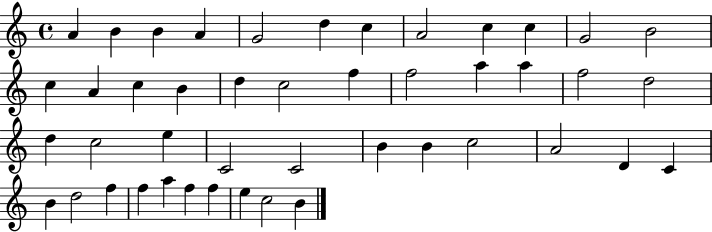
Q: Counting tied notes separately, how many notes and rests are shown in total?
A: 45